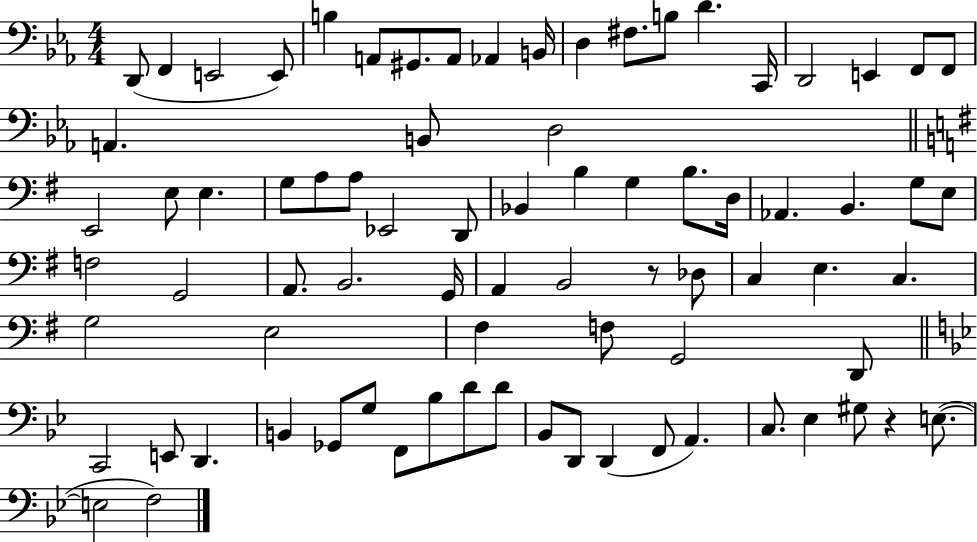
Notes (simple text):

D2/e F2/q E2/h E2/e B3/q A2/e G#2/e. A2/e Ab2/q B2/s D3/q F#3/e. B3/e D4/q. C2/s D2/h E2/q F2/e F2/e A2/q. B2/e D3/h E2/h E3/e E3/q. G3/e A3/e A3/e Eb2/h D2/e Bb2/q B3/q G3/q B3/e. D3/s Ab2/q. B2/q. G3/e E3/e F3/h G2/h A2/e. B2/h. G2/s A2/q B2/h R/e Db3/e C3/q E3/q. C3/q. G3/h E3/h F#3/q F3/e G2/h D2/e C2/h E2/e D2/q. B2/q Gb2/e G3/e F2/e Bb3/e D4/e D4/e Bb2/e D2/e D2/q F2/e A2/q. C3/e. Eb3/q G#3/e R/q E3/e. E3/h F3/h